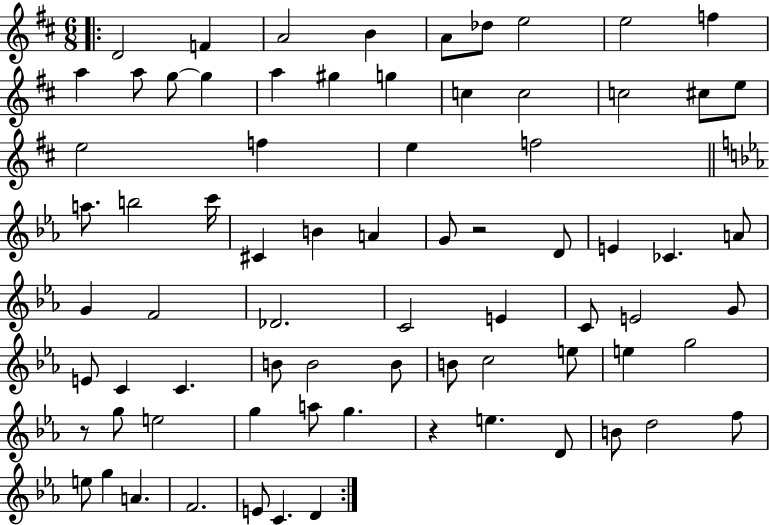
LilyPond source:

{
  \clef treble
  \numericTimeSignature
  \time 6/8
  \key d \major
  \repeat volta 2 { \bar ".|:" d'2 f'4 | a'2 b'4 | a'8 des''8 e''2 | e''2 f''4 | \break a''4 a''8 g''8~ g''4 | a''4 gis''4 g''4 | c''4 c''2 | c''2 cis''8 e''8 | \break e''2 f''4 | e''4 f''2 | \bar "||" \break \key ees \major a''8. b''2 c'''16 | cis'4 b'4 a'4 | g'8 r2 d'8 | e'4 ces'4. a'8 | \break g'4 f'2 | des'2. | c'2 e'4 | c'8 e'2 g'8 | \break e'8 c'4 c'4. | b'8 b'2 b'8 | b'8 c''2 e''8 | e''4 g''2 | \break r8 g''8 e''2 | g''4 a''8 g''4. | r4 e''4. d'8 | b'8 d''2 f''8 | \break e''8 g''4 a'4. | f'2. | e'8 c'4. d'4 | }
}